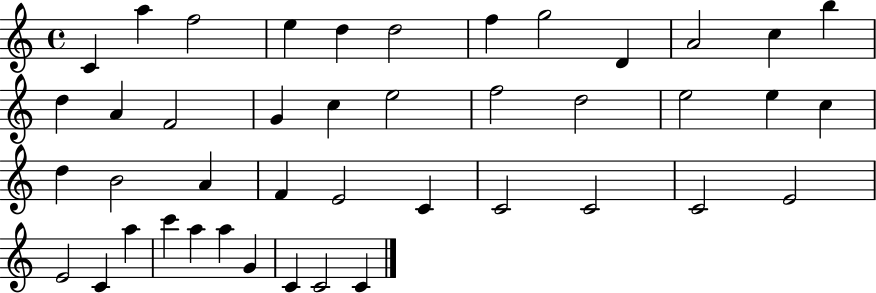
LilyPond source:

{
  \clef treble
  \time 4/4
  \defaultTimeSignature
  \key c \major
  c'4 a''4 f''2 | e''4 d''4 d''2 | f''4 g''2 d'4 | a'2 c''4 b''4 | \break d''4 a'4 f'2 | g'4 c''4 e''2 | f''2 d''2 | e''2 e''4 c''4 | \break d''4 b'2 a'4 | f'4 e'2 c'4 | c'2 c'2 | c'2 e'2 | \break e'2 c'4 a''4 | c'''4 a''4 a''4 g'4 | c'4 c'2 c'4 | \bar "|."
}